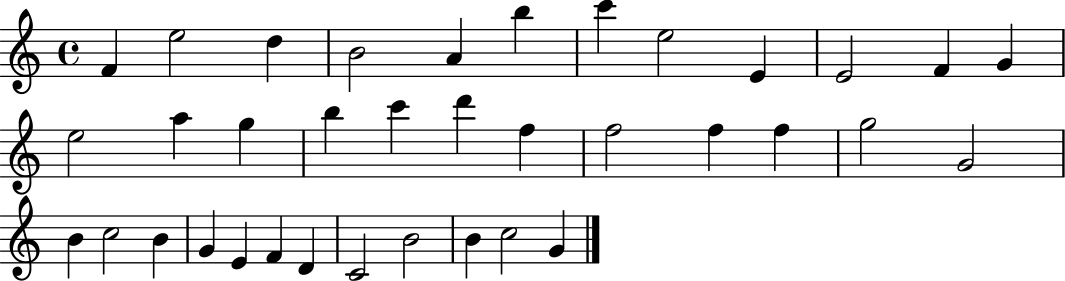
{
  \clef treble
  \time 4/4
  \defaultTimeSignature
  \key c \major
  f'4 e''2 d''4 | b'2 a'4 b''4 | c'''4 e''2 e'4 | e'2 f'4 g'4 | \break e''2 a''4 g''4 | b''4 c'''4 d'''4 f''4 | f''2 f''4 f''4 | g''2 g'2 | \break b'4 c''2 b'4 | g'4 e'4 f'4 d'4 | c'2 b'2 | b'4 c''2 g'4 | \break \bar "|."
}